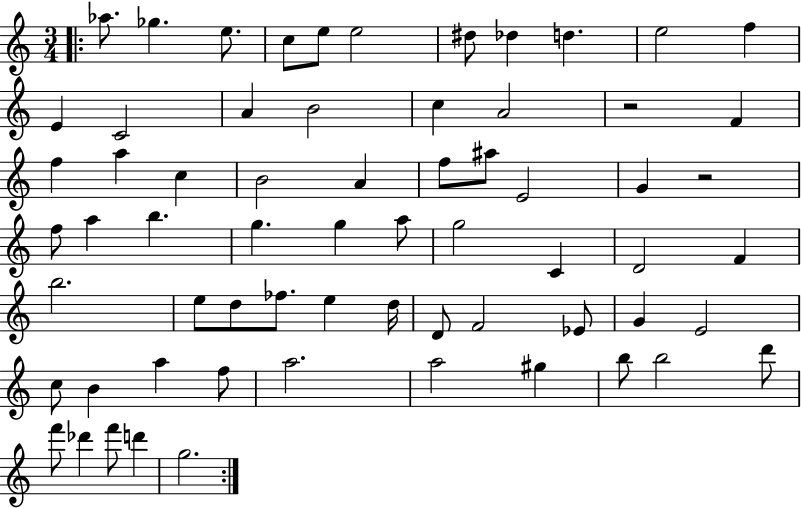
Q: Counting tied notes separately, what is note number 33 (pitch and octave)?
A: A5